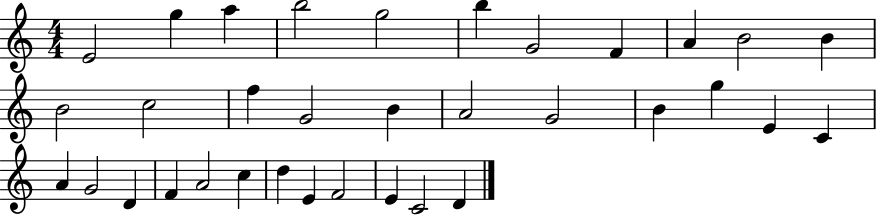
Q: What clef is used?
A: treble